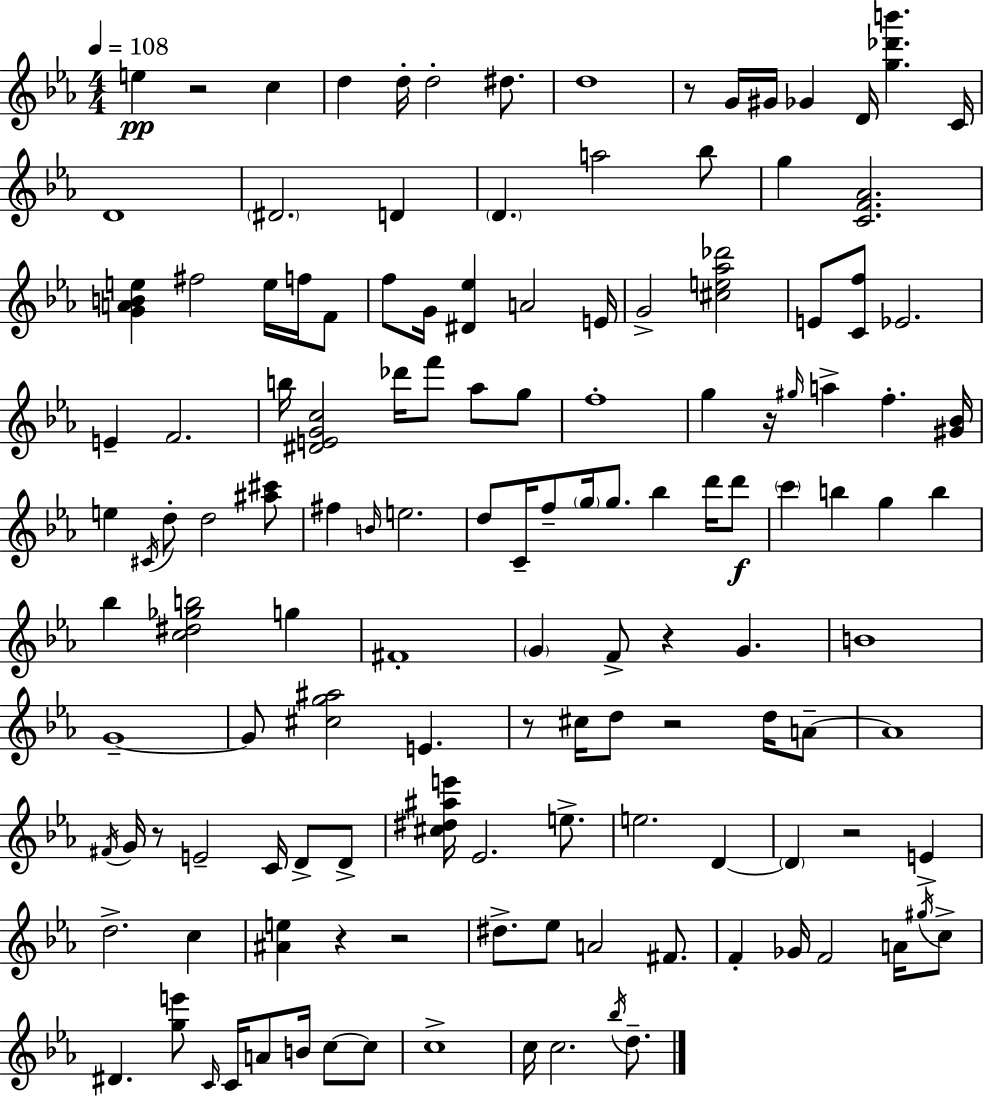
E5/q R/h C5/q D5/q D5/s D5/h D#5/e. D5/w R/e G4/s G#4/s Gb4/q D4/s [G5,Db6,B6]/q. C4/s D4/w D#4/h. D4/q D4/q. A5/h Bb5/e G5/q [C4,F4,Ab4]/h. [G4,A4,B4,E5]/q F#5/h E5/s F5/s F4/e F5/e G4/s [D#4,Eb5]/q A4/h E4/s G4/h [C#5,E5,Ab5,Db6]/h E4/e [C4,F5]/e Eb4/h. E4/q F4/h. B5/s [D#4,E4,G4,C5]/h Db6/s F6/e Ab5/e G5/e F5/w G5/q R/s {G#5/s} A5/q F5/q. [G#4,Bb4]/s E5/q {C#4/s} D5/e D5/h [A#5,C#6]/e F#5/q {B4/s} E5/h. D5/e C4/s F5/e G5/s G5/e. Bb5/q D6/s D6/e C6/q B5/q G5/q B5/q Bb5/q [C5,D#5,Gb5,B5]/h G5/q F#4/w G4/q F4/e R/q G4/q. B4/w G4/w G4/e [C#5,G5,A#5]/h E4/q. R/e C#5/s D5/e R/h D5/s A4/e A4/w {F#4/s} G4/s R/e E4/h C4/s D4/e D4/e [C#5,D#5,A#5,E6]/s Eb4/h. E5/e. E5/h. D4/q D4/q R/h E4/q D5/h. C5/q [A#4,E5]/q R/q R/h D#5/e. Eb5/e A4/h F#4/e. F4/q Gb4/s F4/h A4/s {G#5/s} C5/e D#4/q. [G5,E6]/e {C4/s} C4/s A4/e B4/s C5/e C5/e C5/w C5/s C5/h. {Bb5/s} D5/e.